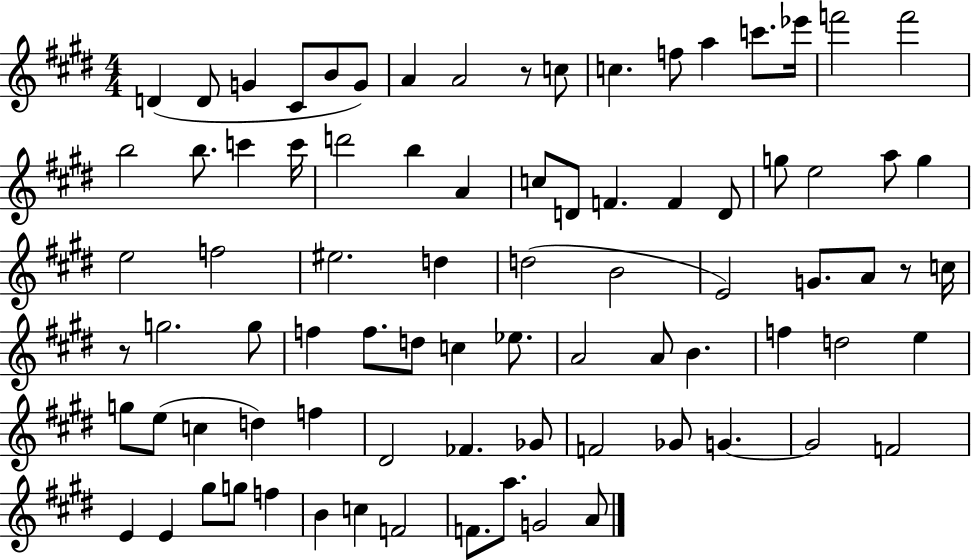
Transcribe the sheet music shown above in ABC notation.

X:1
T:
M:4/4
L:1/8
K:E
(=D2 =D =G2 C B =G) | A2 A4 z =c | =c3 =f a2 =c'3/2 _e'/2 | =f'4 =f'4 |
b4 b3/2 =c'2 =c'/2 | =d'4 b2 A2 | =c =D =F3 =F2 =D | =g e4 a =g2 |
e4 =f4 | ^e6 =d2 | (=d4 B4 | E4) =G3/2 A z =c/2 |
z =g6 =g | =f2 =f3/2 =d =c2 _e3/2 | A4 A B3 | =f2 =d4 e2 |
=g (e =c2 =d2) =f2 | D4 _F3 _G | =F4 _G =G3- | =G4 =F4 |
E2 E2 g =g =f2 | B2 =c2 =F4 | =F3/2 a3/2 =G4 A |]